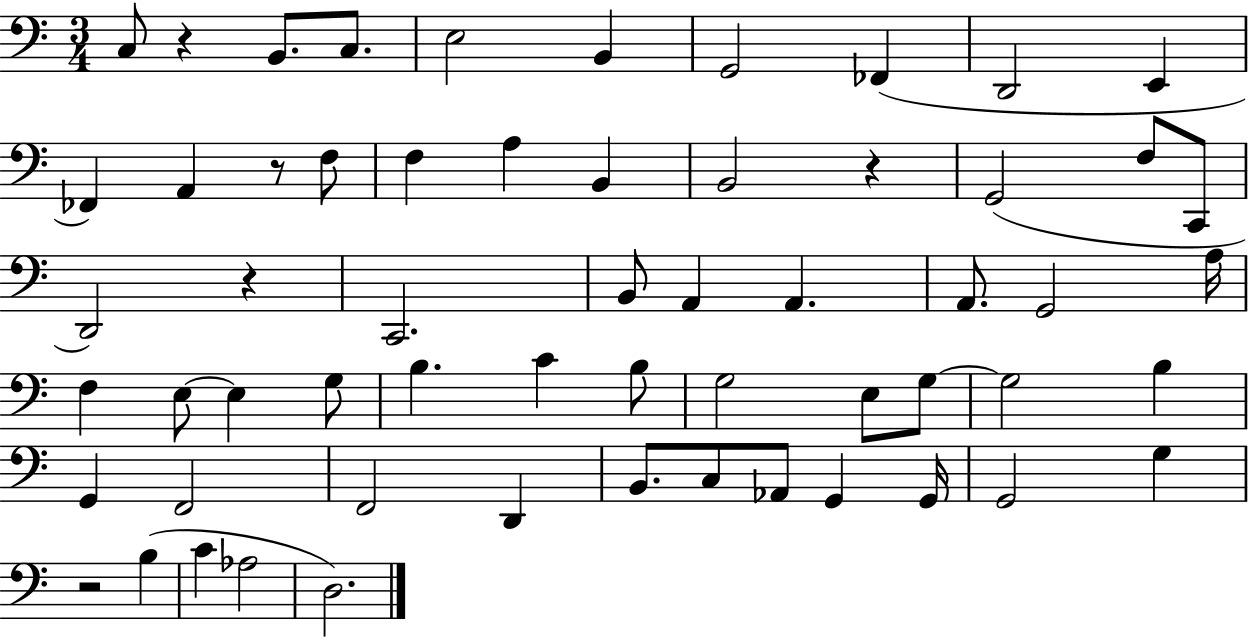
C3/e R/q B2/e. C3/e. E3/h B2/q G2/h Fb2/q D2/h E2/q Fb2/q A2/q R/e F3/e F3/q A3/q B2/q B2/h R/q G2/h F3/e C2/e D2/h R/q C2/h. B2/e A2/q A2/q. A2/e. G2/h A3/s F3/q E3/e E3/q G3/e B3/q. C4/q B3/e G3/h E3/e G3/e G3/h B3/q G2/q F2/h F2/h D2/q B2/e. C3/e Ab2/e G2/q G2/s G2/h G3/q R/h B3/q C4/q Ab3/h D3/h.